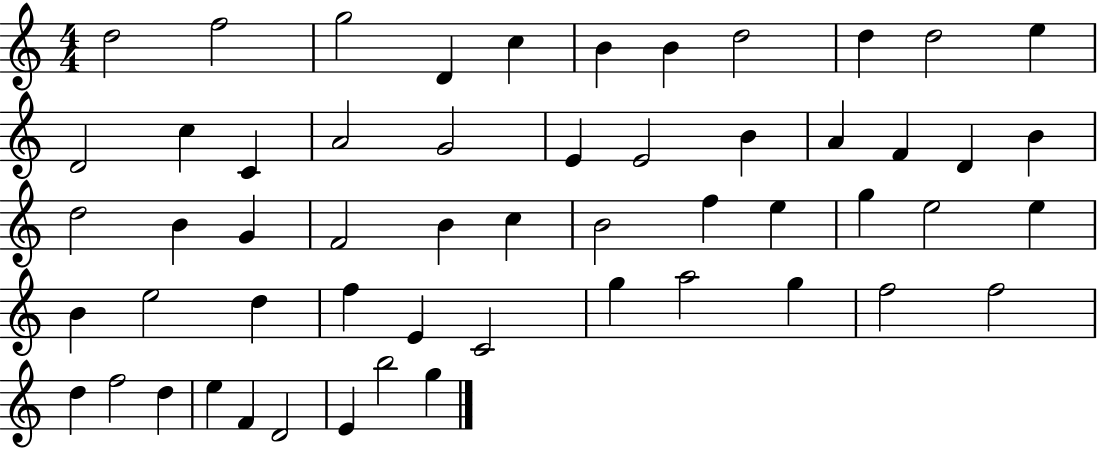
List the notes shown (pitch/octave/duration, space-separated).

D5/h F5/h G5/h D4/q C5/q B4/q B4/q D5/h D5/q D5/h E5/q D4/h C5/q C4/q A4/h G4/h E4/q E4/h B4/q A4/q F4/q D4/q B4/q D5/h B4/q G4/q F4/h B4/q C5/q B4/h F5/q E5/q G5/q E5/h E5/q B4/q E5/h D5/q F5/q E4/q C4/h G5/q A5/h G5/q F5/h F5/h D5/q F5/h D5/q E5/q F4/q D4/h E4/q B5/h G5/q